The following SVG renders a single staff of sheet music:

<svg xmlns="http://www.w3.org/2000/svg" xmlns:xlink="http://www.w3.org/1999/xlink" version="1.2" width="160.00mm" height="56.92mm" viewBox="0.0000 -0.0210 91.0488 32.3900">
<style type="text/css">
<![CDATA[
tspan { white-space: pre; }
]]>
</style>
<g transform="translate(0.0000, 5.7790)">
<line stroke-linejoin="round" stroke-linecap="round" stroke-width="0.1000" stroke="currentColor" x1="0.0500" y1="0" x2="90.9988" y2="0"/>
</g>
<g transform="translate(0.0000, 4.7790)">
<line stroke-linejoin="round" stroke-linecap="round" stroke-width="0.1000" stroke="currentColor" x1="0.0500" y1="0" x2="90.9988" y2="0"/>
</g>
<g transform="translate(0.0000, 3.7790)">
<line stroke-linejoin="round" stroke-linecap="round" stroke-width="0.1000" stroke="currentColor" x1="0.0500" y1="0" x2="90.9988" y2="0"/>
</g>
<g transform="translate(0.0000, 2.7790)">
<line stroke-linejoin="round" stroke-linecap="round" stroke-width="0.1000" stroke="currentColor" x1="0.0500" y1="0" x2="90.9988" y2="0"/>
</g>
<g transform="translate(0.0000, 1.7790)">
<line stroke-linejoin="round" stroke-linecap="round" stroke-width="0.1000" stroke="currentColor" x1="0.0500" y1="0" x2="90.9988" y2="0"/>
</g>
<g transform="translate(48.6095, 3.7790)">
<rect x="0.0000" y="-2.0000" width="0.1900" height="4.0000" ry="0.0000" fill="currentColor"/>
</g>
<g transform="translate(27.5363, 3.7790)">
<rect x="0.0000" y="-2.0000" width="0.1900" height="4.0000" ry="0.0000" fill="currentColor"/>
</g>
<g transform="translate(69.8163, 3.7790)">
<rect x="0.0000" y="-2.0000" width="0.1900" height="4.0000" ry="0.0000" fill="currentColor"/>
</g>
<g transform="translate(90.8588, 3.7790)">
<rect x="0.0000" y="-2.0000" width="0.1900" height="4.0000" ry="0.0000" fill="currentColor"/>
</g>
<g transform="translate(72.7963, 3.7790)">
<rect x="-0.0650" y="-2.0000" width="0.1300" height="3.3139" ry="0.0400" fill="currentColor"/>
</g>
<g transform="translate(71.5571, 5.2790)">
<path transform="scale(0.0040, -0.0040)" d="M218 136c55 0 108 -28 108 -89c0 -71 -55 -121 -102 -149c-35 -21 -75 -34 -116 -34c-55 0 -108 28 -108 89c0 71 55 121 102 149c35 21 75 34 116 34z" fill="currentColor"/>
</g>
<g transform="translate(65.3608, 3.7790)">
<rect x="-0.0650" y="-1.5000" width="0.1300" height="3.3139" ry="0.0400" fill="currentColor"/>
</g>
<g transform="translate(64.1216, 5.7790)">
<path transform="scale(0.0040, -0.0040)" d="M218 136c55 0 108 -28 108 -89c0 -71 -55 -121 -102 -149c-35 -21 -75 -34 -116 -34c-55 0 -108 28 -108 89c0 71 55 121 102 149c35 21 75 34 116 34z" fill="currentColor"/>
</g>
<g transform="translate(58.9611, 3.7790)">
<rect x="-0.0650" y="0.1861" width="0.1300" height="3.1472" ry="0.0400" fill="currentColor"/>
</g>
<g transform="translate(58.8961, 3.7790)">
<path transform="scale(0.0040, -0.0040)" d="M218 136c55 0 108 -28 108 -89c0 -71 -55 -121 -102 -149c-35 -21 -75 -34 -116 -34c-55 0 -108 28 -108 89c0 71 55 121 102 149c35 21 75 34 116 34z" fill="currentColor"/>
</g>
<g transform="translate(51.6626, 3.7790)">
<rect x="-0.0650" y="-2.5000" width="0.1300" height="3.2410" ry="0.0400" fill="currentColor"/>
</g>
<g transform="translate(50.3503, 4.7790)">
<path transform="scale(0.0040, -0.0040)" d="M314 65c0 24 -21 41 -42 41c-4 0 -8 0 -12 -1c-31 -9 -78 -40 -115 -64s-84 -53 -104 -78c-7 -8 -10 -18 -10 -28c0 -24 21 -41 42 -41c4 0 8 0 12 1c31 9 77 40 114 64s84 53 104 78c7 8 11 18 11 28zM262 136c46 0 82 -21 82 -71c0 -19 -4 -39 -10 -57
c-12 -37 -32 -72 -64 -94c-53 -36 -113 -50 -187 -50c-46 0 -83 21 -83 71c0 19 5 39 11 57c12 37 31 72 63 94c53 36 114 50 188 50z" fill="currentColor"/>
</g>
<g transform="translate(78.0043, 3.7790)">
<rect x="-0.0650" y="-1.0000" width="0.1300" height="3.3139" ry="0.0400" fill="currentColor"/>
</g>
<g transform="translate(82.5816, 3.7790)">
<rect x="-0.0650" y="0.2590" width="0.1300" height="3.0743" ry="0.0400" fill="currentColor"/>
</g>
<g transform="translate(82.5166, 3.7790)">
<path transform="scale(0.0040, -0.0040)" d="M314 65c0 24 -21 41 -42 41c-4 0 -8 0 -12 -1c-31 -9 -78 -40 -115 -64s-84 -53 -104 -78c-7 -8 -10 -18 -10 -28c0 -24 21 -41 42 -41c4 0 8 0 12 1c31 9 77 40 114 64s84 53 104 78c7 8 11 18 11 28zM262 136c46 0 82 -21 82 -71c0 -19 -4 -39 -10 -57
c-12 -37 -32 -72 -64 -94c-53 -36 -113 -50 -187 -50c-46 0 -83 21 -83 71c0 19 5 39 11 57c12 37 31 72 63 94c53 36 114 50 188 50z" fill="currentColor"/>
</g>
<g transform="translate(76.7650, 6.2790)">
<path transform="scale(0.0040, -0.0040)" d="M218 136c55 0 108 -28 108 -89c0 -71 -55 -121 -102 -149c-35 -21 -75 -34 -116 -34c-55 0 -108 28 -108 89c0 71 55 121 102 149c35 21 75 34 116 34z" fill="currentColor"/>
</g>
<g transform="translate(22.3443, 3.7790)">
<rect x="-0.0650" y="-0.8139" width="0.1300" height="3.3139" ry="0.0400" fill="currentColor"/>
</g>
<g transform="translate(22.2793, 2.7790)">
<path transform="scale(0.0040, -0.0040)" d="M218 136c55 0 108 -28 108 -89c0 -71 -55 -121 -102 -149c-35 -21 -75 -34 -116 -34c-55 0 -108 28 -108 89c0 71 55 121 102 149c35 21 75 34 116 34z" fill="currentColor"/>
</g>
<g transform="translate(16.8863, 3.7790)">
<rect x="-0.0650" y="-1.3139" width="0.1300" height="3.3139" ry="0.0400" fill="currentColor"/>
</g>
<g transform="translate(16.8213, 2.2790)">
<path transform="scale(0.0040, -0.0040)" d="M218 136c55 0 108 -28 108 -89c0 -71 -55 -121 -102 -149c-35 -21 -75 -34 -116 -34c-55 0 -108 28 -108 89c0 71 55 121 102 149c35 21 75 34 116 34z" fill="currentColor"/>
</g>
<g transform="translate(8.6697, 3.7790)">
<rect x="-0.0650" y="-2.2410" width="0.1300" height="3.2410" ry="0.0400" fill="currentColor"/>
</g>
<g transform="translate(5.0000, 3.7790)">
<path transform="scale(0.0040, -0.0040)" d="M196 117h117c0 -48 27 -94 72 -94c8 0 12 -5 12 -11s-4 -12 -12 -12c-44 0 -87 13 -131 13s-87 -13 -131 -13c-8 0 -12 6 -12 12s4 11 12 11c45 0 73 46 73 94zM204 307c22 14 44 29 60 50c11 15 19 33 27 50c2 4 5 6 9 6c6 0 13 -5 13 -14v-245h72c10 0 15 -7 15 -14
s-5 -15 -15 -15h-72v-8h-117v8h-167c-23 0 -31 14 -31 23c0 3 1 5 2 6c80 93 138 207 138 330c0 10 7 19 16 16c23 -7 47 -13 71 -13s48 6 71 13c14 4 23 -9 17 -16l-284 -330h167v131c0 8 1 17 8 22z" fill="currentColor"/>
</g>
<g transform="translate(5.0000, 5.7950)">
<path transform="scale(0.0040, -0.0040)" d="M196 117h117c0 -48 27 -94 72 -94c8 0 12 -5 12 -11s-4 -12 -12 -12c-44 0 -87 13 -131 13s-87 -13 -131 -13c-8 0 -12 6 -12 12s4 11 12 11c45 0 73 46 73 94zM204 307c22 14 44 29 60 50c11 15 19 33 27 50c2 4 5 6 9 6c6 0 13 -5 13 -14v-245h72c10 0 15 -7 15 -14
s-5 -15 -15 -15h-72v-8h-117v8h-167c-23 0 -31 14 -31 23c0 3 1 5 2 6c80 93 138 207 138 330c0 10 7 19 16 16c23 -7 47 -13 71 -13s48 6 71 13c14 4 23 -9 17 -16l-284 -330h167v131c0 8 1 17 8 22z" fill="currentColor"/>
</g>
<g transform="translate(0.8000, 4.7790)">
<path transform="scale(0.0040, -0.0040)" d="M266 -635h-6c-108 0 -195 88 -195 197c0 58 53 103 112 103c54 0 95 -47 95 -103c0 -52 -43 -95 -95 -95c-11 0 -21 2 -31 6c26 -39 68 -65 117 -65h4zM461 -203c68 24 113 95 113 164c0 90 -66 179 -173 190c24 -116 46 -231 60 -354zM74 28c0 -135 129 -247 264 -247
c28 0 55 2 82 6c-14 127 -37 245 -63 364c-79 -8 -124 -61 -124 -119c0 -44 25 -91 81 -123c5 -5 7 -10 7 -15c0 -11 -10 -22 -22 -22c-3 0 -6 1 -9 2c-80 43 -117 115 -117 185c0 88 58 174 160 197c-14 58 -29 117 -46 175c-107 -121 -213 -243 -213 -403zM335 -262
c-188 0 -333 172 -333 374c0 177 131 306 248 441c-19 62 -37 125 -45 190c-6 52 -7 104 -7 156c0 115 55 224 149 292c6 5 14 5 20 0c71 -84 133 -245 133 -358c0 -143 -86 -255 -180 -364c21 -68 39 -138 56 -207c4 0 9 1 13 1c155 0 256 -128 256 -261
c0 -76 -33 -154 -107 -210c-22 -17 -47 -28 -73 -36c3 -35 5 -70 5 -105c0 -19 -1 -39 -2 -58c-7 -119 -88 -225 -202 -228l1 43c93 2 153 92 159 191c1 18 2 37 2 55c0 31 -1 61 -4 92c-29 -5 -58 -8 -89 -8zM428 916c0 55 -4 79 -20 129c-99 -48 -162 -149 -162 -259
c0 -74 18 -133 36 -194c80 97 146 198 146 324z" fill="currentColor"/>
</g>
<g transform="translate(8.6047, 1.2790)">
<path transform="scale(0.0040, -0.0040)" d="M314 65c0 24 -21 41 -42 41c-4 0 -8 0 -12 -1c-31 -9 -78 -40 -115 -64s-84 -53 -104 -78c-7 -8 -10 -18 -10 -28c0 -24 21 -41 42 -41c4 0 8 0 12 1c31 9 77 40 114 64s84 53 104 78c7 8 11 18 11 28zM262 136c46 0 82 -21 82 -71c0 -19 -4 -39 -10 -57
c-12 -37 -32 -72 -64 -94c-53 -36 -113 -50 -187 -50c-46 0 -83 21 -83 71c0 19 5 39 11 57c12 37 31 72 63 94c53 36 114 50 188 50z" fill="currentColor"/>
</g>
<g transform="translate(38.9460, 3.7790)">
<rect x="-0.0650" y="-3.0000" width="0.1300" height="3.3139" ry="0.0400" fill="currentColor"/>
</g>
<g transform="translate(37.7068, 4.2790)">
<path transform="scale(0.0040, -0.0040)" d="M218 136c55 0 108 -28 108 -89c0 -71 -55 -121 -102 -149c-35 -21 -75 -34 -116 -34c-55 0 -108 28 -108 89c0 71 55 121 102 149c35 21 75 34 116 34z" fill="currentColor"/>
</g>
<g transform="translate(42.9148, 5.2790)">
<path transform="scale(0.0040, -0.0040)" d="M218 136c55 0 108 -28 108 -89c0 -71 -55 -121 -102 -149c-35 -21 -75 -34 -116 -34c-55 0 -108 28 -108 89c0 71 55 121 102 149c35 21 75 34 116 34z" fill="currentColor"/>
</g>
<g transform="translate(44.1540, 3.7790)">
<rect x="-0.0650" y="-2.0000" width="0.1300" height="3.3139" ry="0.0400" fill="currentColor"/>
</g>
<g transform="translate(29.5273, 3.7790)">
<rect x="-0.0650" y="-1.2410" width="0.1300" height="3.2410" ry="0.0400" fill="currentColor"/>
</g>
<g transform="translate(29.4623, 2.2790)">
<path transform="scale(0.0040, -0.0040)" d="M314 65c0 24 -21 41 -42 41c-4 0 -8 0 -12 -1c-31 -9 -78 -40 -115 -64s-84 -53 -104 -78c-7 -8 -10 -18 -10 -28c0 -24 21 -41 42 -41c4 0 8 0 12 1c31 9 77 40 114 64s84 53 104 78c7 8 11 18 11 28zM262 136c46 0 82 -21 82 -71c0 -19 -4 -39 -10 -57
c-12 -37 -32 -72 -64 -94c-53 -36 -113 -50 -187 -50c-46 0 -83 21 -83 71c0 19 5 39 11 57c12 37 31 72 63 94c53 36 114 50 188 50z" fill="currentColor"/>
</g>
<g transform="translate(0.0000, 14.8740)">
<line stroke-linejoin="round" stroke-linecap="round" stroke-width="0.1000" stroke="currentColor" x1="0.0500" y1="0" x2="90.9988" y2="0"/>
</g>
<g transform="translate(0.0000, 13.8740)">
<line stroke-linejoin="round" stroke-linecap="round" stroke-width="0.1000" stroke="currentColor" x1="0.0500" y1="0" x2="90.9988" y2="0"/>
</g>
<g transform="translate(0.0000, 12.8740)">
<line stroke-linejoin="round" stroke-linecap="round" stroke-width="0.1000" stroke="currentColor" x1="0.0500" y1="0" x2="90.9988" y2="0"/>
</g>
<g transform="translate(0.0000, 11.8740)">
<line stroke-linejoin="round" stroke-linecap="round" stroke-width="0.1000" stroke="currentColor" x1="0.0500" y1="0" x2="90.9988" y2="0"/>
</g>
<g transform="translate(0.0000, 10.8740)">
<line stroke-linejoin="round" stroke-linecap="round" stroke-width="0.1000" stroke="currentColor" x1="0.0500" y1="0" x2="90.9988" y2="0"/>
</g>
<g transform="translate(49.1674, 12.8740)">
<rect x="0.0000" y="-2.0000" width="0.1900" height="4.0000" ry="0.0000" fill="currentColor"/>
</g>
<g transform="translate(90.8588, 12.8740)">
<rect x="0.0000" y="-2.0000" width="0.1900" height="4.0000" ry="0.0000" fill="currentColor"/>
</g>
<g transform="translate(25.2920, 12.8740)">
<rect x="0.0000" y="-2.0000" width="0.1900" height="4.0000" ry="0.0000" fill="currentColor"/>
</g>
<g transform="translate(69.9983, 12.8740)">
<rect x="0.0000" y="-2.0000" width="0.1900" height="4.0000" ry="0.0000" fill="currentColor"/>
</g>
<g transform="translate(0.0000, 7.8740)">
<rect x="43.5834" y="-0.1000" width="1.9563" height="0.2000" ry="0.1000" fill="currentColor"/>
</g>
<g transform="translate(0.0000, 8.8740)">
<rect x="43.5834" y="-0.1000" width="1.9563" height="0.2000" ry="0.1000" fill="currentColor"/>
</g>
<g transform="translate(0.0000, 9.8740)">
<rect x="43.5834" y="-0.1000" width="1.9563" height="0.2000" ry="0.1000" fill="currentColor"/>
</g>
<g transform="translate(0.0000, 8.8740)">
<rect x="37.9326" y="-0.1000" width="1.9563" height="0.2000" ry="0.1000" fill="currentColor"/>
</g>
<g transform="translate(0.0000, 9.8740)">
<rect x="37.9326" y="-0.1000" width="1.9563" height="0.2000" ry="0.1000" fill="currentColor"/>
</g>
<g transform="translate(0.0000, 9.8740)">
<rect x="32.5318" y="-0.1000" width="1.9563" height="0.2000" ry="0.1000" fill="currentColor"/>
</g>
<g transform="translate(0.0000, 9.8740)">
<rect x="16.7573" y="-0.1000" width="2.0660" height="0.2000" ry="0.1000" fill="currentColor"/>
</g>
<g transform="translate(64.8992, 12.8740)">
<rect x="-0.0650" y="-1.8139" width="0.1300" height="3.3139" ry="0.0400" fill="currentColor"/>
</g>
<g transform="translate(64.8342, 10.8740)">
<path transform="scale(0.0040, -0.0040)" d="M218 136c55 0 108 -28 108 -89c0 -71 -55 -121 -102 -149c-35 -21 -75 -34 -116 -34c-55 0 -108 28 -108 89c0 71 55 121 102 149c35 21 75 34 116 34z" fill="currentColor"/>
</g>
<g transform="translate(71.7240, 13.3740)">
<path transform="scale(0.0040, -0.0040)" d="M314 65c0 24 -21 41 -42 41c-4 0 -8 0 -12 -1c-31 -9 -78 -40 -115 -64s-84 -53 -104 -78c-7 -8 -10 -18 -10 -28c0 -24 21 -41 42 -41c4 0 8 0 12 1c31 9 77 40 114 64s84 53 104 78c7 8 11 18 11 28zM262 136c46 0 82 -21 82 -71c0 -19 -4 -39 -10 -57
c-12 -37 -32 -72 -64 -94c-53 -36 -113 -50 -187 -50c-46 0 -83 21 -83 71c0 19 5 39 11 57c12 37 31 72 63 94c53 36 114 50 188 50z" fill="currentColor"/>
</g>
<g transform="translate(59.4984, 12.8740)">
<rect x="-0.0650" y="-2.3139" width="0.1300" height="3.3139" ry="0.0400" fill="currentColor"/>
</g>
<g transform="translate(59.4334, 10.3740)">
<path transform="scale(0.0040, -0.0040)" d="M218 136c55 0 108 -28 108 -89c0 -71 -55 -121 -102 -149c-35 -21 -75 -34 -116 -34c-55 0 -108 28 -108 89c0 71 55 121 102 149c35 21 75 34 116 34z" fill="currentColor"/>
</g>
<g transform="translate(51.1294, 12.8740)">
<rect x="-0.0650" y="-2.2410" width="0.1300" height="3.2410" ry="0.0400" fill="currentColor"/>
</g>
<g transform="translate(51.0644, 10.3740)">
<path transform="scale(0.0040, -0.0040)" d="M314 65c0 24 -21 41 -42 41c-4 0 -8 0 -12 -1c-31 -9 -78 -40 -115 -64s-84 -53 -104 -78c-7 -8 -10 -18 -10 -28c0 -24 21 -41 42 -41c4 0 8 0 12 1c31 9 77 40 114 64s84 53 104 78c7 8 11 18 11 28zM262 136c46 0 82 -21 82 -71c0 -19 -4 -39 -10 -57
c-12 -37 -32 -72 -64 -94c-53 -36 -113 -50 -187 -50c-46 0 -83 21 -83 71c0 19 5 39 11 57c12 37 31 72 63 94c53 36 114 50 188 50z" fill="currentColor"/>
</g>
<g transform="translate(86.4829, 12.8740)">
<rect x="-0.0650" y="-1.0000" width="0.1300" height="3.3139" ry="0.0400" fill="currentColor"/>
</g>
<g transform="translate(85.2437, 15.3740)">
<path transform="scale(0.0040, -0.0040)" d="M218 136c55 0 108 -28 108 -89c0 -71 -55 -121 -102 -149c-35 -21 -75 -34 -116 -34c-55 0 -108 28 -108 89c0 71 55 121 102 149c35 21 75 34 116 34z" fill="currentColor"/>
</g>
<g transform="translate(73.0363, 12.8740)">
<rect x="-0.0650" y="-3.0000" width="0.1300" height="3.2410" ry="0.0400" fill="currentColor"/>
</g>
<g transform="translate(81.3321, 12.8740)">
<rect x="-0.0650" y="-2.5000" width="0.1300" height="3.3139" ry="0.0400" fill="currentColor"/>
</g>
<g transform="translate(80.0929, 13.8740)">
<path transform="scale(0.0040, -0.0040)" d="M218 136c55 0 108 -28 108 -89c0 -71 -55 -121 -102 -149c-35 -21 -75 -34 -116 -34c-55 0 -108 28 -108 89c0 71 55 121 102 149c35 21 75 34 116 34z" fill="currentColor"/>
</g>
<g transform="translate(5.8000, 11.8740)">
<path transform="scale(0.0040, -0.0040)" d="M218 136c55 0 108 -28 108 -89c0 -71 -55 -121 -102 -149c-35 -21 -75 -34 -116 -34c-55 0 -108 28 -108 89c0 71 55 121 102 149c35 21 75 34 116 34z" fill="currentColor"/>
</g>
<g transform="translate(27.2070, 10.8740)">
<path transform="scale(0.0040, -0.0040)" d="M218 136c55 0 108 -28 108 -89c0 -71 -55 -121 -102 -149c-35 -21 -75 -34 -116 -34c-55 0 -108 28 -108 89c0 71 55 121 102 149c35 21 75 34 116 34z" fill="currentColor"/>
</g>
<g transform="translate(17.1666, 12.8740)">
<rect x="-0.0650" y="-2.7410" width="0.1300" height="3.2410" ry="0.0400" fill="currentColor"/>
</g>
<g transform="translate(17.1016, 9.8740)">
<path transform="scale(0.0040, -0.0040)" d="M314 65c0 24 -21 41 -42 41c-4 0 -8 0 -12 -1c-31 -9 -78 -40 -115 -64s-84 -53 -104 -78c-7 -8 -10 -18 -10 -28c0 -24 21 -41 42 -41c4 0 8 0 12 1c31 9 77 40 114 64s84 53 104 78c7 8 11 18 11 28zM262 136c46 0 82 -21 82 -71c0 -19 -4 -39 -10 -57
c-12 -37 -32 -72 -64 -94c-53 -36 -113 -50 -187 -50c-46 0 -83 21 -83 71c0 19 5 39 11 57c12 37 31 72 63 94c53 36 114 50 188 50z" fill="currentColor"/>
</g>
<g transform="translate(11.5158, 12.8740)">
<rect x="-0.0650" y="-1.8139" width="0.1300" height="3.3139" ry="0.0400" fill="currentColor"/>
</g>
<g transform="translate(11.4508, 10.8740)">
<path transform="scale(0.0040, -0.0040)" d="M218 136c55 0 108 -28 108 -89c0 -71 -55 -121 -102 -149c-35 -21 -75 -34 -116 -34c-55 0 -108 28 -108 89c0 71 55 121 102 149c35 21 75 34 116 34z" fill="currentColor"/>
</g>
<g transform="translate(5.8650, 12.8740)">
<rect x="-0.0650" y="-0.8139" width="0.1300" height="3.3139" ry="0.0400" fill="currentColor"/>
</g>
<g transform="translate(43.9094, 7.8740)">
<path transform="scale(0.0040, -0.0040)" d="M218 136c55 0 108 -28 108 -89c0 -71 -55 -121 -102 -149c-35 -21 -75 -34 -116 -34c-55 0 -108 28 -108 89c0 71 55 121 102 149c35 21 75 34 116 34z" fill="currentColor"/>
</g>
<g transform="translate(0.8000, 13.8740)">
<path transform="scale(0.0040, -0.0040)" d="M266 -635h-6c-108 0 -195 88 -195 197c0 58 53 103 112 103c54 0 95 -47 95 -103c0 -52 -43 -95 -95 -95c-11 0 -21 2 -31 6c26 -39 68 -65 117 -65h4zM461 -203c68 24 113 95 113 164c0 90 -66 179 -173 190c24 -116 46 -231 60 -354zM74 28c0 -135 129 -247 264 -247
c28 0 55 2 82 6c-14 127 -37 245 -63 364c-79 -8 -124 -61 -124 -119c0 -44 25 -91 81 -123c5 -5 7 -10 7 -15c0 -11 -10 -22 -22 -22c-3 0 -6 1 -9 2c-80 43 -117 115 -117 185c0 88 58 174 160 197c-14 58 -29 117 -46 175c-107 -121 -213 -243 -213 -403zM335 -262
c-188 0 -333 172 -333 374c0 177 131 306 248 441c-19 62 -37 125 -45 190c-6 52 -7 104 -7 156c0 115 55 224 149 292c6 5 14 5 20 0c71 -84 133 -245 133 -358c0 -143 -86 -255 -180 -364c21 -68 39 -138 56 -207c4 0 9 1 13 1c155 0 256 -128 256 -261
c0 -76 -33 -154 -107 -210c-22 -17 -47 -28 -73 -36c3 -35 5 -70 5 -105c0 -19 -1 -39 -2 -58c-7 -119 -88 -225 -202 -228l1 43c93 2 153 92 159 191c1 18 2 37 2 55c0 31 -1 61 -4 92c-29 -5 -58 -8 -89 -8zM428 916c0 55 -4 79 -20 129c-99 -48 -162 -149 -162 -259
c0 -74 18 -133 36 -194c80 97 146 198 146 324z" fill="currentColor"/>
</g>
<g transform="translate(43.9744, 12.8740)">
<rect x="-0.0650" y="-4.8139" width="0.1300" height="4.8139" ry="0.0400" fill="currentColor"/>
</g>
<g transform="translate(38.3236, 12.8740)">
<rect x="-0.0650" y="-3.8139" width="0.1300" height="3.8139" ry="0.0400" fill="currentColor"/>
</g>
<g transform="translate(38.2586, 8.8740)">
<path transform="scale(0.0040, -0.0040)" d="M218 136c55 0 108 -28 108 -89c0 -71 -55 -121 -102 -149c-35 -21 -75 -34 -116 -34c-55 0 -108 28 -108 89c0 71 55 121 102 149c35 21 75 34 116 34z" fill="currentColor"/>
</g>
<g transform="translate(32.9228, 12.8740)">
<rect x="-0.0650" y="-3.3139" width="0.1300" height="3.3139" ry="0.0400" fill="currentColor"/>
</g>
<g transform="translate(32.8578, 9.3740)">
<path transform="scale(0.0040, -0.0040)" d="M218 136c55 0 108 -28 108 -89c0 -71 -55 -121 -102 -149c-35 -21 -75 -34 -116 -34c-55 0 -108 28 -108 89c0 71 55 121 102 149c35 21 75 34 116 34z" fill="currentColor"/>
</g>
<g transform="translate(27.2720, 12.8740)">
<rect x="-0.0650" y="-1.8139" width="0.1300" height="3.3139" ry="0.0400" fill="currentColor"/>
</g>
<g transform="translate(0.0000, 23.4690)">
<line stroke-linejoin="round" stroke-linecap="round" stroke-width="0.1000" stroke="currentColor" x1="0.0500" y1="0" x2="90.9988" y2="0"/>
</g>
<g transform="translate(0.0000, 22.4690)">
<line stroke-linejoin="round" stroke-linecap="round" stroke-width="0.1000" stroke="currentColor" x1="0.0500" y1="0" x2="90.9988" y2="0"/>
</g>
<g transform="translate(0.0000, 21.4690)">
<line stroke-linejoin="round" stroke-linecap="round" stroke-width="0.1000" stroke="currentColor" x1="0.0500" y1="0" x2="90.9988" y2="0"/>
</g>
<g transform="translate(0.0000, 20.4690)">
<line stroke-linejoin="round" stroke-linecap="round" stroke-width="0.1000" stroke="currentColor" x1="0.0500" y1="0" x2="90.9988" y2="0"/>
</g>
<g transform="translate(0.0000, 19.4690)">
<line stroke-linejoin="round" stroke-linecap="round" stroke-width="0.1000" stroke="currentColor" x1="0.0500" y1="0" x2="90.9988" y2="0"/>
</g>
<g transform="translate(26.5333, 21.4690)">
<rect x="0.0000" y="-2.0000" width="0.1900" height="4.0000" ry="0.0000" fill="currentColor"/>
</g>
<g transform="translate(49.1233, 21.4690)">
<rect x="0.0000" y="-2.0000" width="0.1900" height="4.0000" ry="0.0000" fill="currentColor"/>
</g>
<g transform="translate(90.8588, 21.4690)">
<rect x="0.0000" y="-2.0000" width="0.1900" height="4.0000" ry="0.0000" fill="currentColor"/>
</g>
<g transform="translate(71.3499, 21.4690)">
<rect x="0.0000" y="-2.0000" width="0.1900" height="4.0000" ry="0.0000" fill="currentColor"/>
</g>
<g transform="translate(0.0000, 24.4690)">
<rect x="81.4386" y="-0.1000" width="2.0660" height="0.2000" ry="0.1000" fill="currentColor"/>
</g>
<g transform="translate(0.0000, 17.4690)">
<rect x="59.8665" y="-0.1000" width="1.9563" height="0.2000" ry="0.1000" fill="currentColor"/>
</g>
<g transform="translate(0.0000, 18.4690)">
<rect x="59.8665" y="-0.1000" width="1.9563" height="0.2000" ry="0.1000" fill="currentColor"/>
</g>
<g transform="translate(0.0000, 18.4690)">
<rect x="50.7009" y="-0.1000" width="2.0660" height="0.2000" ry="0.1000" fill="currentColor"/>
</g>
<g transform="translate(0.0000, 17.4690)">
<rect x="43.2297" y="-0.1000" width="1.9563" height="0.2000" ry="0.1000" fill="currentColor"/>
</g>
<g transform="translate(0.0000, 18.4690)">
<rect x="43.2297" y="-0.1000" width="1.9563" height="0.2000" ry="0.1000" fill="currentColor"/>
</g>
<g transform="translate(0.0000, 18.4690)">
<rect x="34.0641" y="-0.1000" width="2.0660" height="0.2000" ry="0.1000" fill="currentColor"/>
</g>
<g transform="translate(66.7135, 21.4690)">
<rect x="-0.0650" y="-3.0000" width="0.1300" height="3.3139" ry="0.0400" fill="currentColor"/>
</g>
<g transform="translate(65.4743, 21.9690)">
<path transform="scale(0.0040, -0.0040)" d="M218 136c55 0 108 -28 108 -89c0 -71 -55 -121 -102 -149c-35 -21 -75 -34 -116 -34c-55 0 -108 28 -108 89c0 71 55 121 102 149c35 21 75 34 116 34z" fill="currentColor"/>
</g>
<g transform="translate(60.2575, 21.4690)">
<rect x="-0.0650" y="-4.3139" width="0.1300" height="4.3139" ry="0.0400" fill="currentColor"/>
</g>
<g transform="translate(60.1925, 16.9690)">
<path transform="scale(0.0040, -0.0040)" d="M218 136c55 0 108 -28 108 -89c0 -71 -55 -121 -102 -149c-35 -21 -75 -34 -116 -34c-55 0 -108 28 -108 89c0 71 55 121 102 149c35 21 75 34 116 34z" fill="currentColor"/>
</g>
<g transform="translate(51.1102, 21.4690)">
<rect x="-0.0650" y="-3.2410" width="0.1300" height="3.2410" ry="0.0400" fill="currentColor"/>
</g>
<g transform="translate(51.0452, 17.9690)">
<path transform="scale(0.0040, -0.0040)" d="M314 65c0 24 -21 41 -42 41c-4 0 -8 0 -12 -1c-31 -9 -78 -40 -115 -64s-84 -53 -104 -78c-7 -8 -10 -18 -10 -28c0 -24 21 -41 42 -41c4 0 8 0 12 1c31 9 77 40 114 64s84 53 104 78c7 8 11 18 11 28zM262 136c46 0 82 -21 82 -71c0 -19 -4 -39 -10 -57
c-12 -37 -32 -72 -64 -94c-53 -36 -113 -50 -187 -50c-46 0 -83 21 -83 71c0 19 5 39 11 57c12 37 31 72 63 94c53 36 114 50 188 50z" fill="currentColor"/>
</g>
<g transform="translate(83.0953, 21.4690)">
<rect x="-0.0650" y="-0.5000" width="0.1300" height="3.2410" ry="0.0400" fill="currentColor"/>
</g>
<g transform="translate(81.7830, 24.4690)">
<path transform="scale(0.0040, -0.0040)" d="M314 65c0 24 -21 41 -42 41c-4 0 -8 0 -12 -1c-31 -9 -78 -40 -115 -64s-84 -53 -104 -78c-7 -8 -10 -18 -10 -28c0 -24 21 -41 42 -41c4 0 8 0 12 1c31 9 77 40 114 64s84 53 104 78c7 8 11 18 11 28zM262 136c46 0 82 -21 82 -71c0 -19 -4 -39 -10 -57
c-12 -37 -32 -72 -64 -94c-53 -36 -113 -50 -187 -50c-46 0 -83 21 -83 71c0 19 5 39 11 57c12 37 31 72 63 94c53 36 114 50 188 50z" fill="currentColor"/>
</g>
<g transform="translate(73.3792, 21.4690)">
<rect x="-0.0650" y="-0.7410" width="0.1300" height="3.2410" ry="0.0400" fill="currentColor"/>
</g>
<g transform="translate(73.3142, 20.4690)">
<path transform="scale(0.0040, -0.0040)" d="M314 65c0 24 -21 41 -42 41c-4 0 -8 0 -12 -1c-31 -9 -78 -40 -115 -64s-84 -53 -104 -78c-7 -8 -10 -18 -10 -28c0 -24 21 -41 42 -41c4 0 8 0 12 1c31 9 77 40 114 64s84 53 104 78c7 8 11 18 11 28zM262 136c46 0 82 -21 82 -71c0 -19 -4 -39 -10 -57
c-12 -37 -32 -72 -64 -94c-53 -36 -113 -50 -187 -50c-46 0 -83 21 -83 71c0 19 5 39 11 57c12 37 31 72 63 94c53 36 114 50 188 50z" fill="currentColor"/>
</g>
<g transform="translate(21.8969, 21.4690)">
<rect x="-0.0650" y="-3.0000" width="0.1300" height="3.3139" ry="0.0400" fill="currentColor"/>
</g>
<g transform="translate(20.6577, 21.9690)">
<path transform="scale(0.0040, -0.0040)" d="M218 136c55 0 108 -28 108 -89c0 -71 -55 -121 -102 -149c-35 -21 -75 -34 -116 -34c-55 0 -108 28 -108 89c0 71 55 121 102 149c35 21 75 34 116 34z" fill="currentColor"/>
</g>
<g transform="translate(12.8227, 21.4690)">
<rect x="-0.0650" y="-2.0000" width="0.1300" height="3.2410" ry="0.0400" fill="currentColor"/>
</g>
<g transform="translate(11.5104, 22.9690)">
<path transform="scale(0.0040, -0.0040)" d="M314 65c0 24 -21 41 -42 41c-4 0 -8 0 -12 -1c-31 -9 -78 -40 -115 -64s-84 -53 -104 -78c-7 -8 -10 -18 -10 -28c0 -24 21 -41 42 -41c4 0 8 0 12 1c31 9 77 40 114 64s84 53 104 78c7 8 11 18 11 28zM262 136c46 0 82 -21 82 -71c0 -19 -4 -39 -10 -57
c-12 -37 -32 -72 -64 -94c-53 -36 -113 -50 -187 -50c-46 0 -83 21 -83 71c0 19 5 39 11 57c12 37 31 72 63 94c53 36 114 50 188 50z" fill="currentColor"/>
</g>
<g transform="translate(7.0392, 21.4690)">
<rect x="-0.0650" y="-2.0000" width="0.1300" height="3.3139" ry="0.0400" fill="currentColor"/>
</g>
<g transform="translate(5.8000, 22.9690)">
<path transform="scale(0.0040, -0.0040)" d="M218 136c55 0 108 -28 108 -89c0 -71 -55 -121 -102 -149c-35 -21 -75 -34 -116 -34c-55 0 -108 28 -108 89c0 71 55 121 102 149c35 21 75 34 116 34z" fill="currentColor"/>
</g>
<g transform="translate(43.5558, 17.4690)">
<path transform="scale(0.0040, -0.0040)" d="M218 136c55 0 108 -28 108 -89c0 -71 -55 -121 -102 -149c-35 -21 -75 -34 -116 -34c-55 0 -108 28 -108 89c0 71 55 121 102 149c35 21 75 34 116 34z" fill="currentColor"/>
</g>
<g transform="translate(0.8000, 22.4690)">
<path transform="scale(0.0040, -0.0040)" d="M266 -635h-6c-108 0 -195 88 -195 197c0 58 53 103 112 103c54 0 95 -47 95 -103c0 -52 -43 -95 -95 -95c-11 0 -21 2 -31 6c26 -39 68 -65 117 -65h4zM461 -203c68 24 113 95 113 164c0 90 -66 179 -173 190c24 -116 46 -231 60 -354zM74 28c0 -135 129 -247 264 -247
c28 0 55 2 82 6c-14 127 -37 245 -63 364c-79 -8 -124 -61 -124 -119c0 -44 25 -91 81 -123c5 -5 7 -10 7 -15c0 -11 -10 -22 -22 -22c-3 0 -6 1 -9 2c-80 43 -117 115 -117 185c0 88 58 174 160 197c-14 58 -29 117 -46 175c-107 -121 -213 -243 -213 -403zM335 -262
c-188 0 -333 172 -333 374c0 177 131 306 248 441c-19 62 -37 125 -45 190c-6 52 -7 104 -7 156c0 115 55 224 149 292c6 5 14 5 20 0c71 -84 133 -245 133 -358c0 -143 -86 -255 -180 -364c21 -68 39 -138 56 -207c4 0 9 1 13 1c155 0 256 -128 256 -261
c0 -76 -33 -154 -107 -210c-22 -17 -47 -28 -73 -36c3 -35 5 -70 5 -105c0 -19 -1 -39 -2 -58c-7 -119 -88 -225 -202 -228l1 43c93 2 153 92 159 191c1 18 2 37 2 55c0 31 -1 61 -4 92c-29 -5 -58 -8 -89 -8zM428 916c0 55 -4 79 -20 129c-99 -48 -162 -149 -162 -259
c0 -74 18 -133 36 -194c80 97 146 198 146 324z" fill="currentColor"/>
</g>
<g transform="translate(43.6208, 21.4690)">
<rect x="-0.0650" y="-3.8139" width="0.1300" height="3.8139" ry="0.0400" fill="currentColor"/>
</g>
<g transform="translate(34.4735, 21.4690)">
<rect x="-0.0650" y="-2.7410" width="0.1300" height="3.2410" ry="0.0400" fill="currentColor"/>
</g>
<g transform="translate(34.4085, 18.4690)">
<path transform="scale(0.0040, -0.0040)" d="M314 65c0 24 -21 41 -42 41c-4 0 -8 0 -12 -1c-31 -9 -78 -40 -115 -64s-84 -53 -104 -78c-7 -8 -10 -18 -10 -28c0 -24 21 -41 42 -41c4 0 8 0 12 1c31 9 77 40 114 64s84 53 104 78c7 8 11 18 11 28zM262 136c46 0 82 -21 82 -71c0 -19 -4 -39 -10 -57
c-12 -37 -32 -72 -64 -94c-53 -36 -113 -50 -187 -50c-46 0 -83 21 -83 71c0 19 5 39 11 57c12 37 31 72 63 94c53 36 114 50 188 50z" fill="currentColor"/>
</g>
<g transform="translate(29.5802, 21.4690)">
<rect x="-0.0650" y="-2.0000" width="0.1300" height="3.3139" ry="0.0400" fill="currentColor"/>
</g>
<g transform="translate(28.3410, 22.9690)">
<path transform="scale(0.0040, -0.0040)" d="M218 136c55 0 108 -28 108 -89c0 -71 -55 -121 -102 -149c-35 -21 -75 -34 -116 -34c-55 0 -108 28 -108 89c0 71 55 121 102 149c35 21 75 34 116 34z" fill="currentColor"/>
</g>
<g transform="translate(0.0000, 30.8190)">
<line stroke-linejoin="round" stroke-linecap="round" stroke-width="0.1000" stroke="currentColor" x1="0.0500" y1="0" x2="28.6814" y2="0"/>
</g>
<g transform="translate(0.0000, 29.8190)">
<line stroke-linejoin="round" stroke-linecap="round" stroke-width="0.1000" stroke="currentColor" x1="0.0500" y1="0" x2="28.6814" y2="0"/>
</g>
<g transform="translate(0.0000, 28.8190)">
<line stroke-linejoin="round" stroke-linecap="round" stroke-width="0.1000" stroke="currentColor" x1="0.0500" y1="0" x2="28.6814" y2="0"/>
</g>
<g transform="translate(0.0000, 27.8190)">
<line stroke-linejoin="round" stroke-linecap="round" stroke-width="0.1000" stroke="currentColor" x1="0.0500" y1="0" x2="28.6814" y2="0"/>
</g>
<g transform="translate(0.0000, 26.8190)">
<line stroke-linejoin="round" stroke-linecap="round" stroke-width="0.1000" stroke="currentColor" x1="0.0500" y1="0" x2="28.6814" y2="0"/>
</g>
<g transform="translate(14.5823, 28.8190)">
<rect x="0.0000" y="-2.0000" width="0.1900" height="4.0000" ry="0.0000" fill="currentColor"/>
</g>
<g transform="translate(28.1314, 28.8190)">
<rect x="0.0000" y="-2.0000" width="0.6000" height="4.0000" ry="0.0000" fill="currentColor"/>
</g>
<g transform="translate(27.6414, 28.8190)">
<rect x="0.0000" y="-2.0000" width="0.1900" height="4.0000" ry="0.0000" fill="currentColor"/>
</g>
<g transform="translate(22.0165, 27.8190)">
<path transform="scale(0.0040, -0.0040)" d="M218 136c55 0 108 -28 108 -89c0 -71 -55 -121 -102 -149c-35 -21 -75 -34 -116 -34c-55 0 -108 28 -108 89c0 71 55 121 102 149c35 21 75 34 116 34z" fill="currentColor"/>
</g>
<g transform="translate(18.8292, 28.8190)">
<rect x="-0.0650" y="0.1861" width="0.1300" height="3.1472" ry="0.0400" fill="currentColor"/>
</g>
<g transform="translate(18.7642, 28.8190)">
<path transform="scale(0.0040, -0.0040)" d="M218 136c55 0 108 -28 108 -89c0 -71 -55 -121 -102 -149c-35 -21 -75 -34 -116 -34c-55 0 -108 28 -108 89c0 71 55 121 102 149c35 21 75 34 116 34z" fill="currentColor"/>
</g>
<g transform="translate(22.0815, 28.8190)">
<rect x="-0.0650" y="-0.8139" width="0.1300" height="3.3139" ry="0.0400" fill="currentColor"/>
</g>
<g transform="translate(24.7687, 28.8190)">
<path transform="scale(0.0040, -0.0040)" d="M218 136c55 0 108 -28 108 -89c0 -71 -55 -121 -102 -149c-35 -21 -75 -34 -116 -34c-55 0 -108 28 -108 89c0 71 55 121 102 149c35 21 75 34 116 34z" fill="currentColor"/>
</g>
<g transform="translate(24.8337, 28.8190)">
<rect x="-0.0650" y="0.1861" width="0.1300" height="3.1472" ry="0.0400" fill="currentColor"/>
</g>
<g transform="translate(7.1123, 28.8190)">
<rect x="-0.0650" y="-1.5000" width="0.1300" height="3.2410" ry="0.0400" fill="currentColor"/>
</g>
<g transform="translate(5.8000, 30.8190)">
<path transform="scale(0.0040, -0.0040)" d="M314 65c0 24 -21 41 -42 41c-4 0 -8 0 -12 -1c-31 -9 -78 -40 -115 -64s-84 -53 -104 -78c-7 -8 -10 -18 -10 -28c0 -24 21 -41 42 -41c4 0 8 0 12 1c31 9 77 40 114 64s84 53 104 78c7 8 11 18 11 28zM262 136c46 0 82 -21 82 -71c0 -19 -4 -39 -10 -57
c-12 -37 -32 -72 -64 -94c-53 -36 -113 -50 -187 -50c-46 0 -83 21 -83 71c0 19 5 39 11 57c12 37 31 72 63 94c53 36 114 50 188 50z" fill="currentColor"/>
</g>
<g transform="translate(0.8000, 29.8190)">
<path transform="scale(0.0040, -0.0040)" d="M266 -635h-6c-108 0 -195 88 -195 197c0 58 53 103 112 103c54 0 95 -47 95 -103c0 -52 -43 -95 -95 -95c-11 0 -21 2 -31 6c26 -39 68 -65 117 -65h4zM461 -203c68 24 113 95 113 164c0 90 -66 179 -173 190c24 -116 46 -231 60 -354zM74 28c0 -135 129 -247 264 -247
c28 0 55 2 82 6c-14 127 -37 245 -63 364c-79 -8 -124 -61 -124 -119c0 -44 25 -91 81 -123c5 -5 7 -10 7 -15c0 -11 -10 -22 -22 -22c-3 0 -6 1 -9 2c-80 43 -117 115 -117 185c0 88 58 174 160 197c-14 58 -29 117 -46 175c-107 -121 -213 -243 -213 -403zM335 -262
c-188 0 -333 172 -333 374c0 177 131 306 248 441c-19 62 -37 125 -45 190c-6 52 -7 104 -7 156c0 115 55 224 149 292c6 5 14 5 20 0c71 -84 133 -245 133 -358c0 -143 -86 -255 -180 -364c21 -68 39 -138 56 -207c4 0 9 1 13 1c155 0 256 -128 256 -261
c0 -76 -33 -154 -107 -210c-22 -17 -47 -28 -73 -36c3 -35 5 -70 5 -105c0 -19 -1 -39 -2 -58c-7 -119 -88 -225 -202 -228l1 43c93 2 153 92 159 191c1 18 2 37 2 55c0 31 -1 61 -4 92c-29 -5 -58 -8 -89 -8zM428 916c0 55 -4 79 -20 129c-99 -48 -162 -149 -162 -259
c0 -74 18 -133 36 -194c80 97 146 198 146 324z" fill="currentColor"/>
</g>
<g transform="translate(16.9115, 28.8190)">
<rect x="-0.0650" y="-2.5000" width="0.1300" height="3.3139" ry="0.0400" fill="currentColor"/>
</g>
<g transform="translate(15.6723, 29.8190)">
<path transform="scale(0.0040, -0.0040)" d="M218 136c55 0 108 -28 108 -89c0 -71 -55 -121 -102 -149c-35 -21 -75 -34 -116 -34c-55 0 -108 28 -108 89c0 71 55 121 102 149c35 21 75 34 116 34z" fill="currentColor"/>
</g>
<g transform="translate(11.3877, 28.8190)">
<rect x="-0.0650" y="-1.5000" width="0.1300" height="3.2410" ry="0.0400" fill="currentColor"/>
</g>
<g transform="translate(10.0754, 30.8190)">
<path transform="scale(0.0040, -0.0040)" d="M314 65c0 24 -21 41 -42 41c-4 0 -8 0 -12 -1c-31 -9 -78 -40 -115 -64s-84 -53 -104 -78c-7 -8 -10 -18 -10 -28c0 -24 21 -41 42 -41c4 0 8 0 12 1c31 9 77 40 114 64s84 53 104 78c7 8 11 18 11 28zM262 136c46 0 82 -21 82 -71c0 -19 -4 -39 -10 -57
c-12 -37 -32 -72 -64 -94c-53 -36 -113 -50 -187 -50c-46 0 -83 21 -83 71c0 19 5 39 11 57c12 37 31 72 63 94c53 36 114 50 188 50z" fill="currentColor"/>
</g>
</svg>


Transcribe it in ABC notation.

X:1
T:
M:4/4
L:1/8
K:C
g4 e2 d2 | e4 A2 F2 | G4 B2 E2 | F2 D2 B4 |
d2 f2 a4 | f2 b2 c'2 e'2 | g4 g2 f2 | A4 G2 D2 |
F2 F4 A2 | F2 a4 c'2 | b4 d'2 A2 | d4 C4 |
E4 E4 | G2 B2 d2 B2 |]